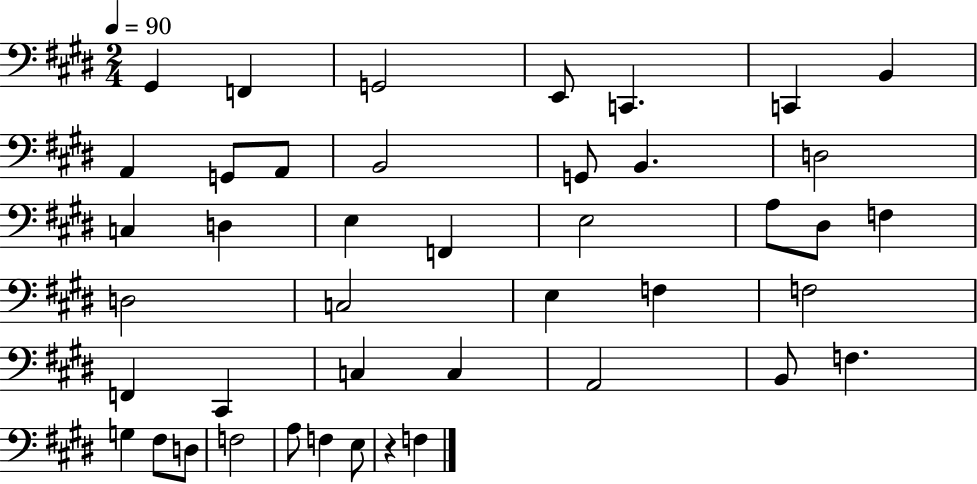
{
  \clef bass
  \numericTimeSignature
  \time 2/4
  \key e \major
  \tempo 4 = 90
  gis,4 f,4 | g,2 | e,8 c,4. | c,4 b,4 | \break a,4 g,8 a,8 | b,2 | g,8 b,4. | d2 | \break c4 d4 | e4 f,4 | e2 | a8 dis8 f4 | \break d2 | c2 | e4 f4 | f2 | \break f,4 cis,4 | c4 c4 | a,2 | b,8 f4. | \break g4 fis8 d8 | f2 | a8 f4 e8 | r4 f4 | \break \bar "|."
}